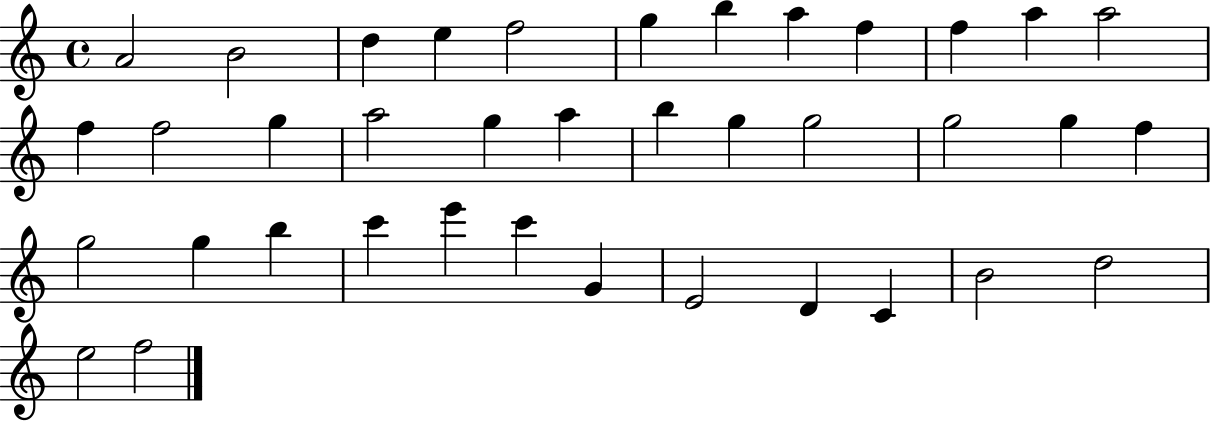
X:1
T:
M:C
L:1/8
K:C
A4 B4 | d2 e2 f4 | g2 b2 a2 f2 | f2 a2 a4 |
f2 f4 g2 | a4 g2 a2 | b2 g2 g4 | g4 g2 f2 |
g4 g2 b2 | c'2 e'2 c'2 G2 | E4 D2 C2 | B4 d4 |
e4 f4 |]